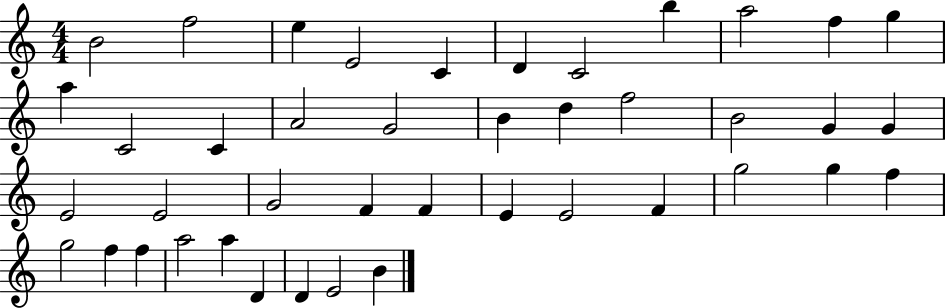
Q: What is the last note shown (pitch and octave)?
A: B4